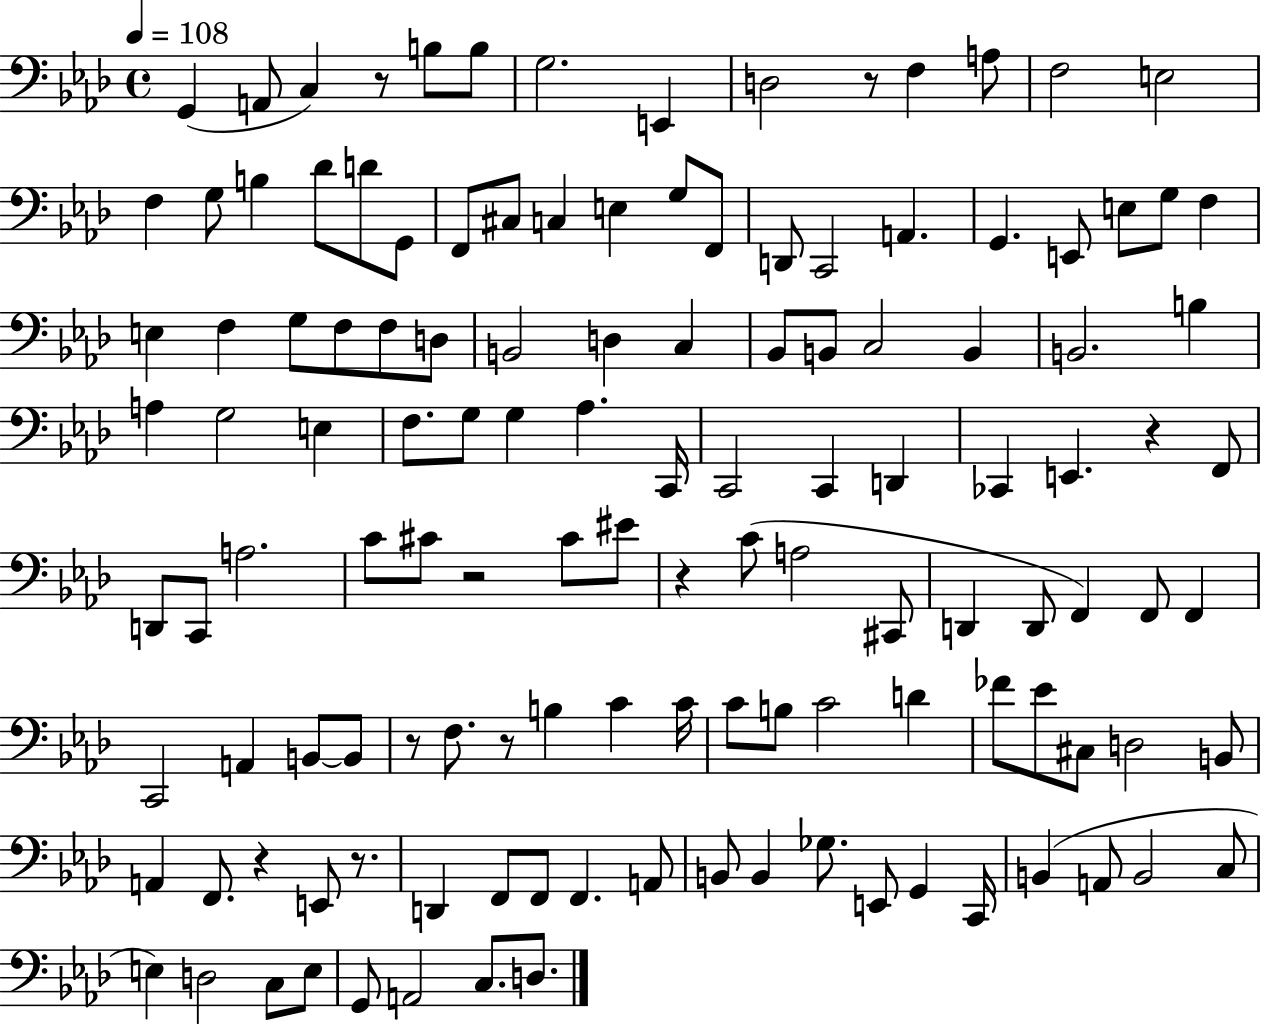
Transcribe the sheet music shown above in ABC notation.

X:1
T:
M:C
L:1/8
Q:1/4=108
K:Ab clef=bass
(G,,2 =A,, C,2) z =B, =B, | G,6 =E,,2 | =D,4 z F,2 =A, | F,4 =E,4 |
F,2 G, =B,2 D =D G,, | F,, ^C, =C,2 =E,2 G, F,, | =D,, C,,4 =A,,3 | G,,3 =E,, =E, G, F,2 |
=E,2 F,2 G, F, F, =D, | =B,,4 =D,2 C,2 | B,, =B,, C,4 =B,,2 | =B,,6 =B,2 |
=A,2 G,4 =E,2 | F,3/2 G, G,2 A,3 C,,/2 | C,,4 C,,2 =D,,2 | _C,,2 =E,,3 z2 F,, |
=D,, C,, =A,6 | C ^C z4 ^C ^E | z2 (C =A,4 ^C,, | =D,,2 =D,, F,,2) F,, F,,2 |
C,,4 =A,,2 =B,,- =B,, | z F,3/2 z =B,2 C2 C/2 | C =B, C4 =D2 | _F E ^C, =D,4 =B,, |
=A,,2 F,,3/2 z2 =E,, z3/2 | =D,,2 F,, F,, F,,3 =A,, | =B,, =B,,2 _G,3/2 =E,, =G,,2 C,,/2 | (=B,,2 =A,, =B,,4 C, |
=E,2) =D,4 C, =E, | G,, =A,,4 C,3/2 =D,3/2 |]